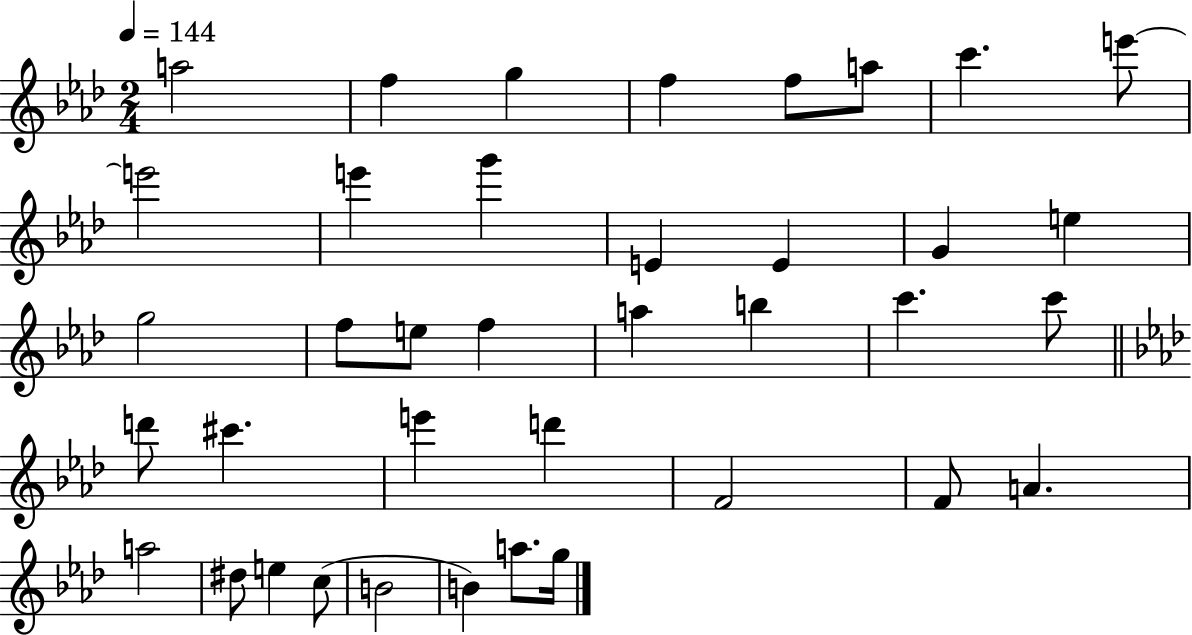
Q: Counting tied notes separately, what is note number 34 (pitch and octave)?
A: C5